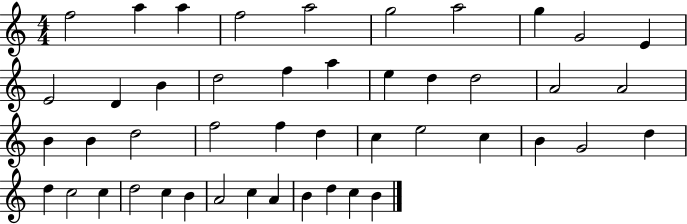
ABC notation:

X:1
T:
M:4/4
L:1/8
K:C
f4 a2 a2 | f4 a4 | g4 a4 | g2 G4 E2 |
E4 D2 B2 | d4 f2 a2 | e2 d2 d4 | A4 A4 |
B2 B2 d4 | f4 f2 d2 | c2 e4 c2 | B2 G4 d2 |
d2 c4 c2 | d4 c2 B2 | A4 c2 A2 | B2 d2 c2 B2 |]